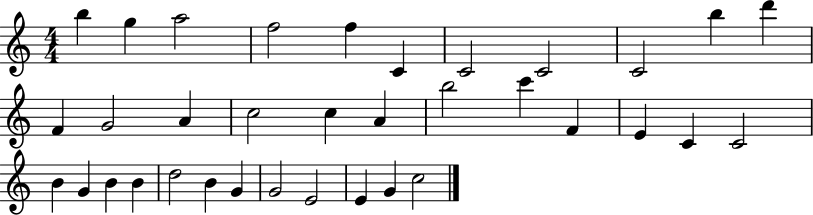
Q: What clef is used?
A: treble